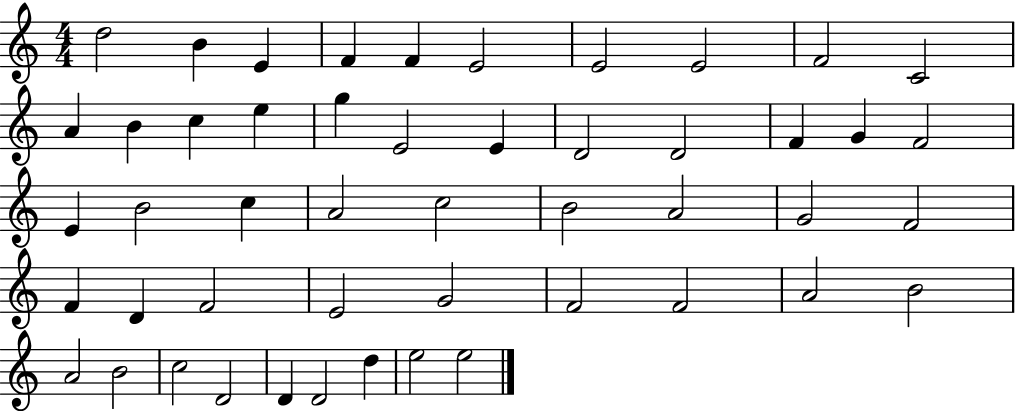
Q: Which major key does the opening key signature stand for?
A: C major